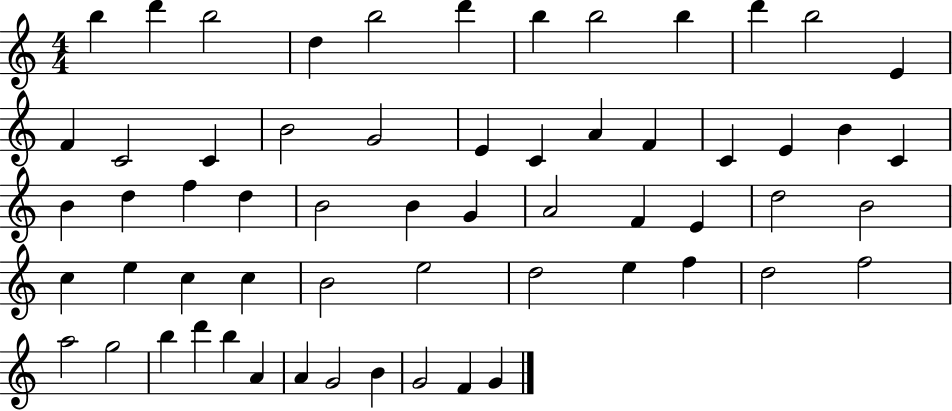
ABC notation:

X:1
T:
M:4/4
L:1/8
K:C
b2 d'2 b4 | d2 b4 d'2 | b2 b4 b2 | d'2 b4 E2 |
F2 C4 C2 | B4 G4 | E2 C2 A2 F2 | C2 E2 B2 C2 |
B2 d2 f2 d2 | B4 B2 G2 | A4 F2 E2 | d4 B4 |
c2 e2 c2 c2 | B4 e4 | d4 e2 f2 | d4 f4 |
a4 g4 | b2 d'2 b2 A2 | A2 G4 B2 | G4 F2 G2 |]